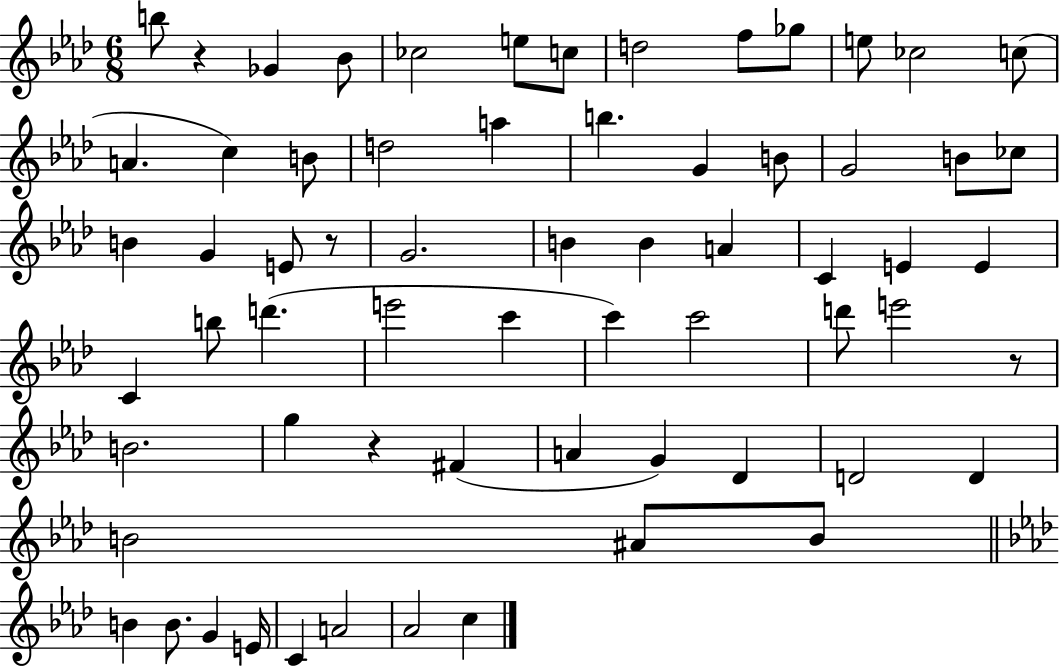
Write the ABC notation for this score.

X:1
T:
M:6/8
L:1/8
K:Ab
=b z2 _G2 _B | _c4 =e =c | =d4 f _g | =e _c4 (=c |
=A3 c2) =B | =d4 =a2 | =b3 G2 =B | G4 =B _c |
=B2 G2 =E z | G6 | =B2 =B2 =A2 | C2 =E2 =E2 |
C2 =b (=d'3 | =e'4 c'2 | c'2) c'4 | =d' =e'4 z |
=B6 | g2 z2 (^F2 | =A2 G2) D2 | =D4 =D2 |
=B4 ^A =B ||
K:Fm
=B2 =B3/2 G2 =E/2 | C2 =A4 | A4 c2 |]